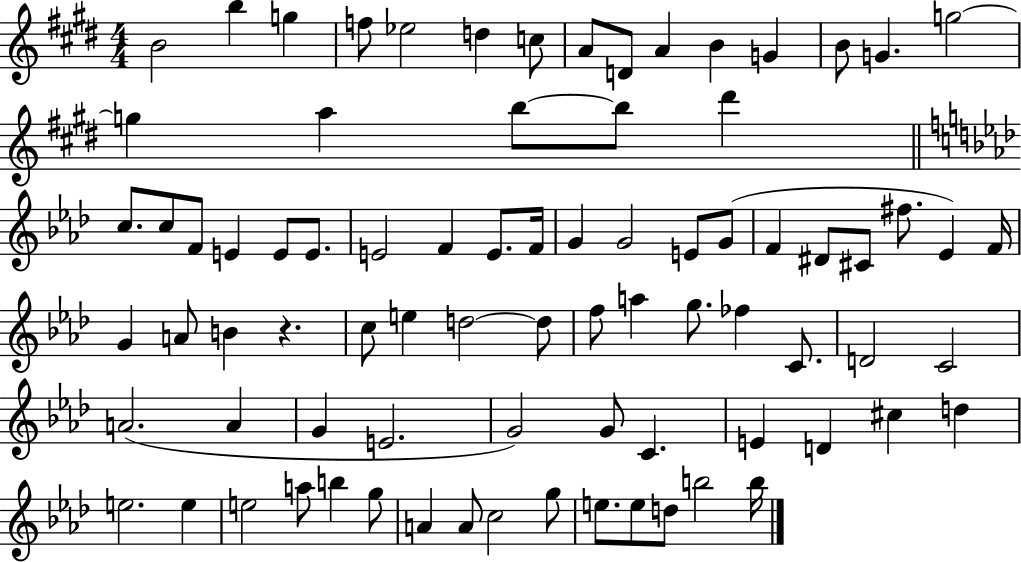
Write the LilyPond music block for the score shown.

{
  \clef treble
  \numericTimeSignature
  \time 4/4
  \key e \major
  b'2 b''4 g''4 | f''8 ees''2 d''4 c''8 | a'8 d'8 a'4 b'4 g'4 | b'8 g'4. g''2~ | \break g''4 a''4 b''8~ b''8 dis'''4 | \bar "||" \break \key aes \major c''8. c''8 f'8 e'4 e'8 e'8. | e'2 f'4 e'8. f'16 | g'4 g'2 e'8 g'8( | f'4 dis'8 cis'8 fis''8. ees'4) f'16 | \break g'4 a'8 b'4 r4. | c''8 e''4 d''2~ d''8 | f''8 a''4 g''8. fes''4 c'8. | d'2 c'2 | \break a'2.( a'4 | g'4 e'2. | g'2) g'8 c'4. | e'4 d'4 cis''4 d''4 | \break e''2. e''4 | e''2 a''8 b''4 g''8 | a'4 a'8 c''2 g''8 | e''8. e''8 d''8 b''2 b''16 | \break \bar "|."
}